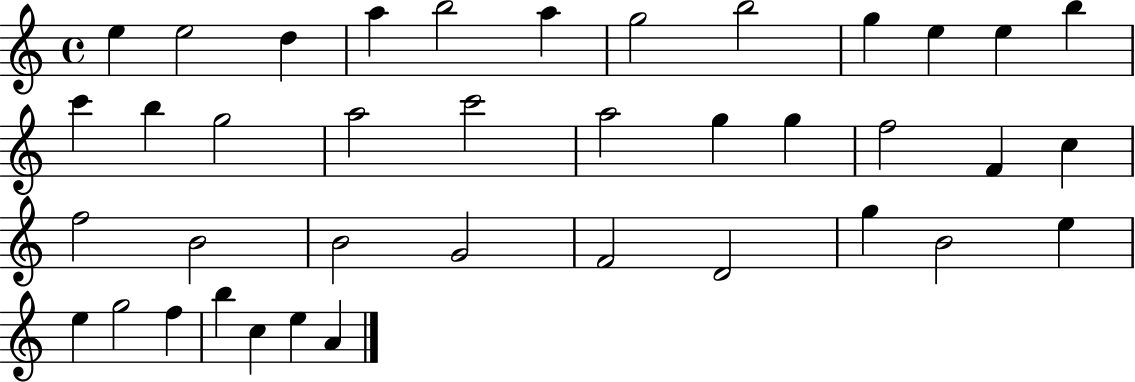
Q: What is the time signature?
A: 4/4